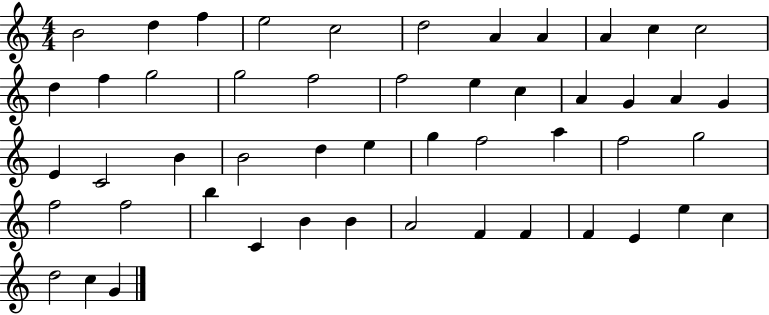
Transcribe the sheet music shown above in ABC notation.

X:1
T:
M:4/4
L:1/8
K:C
B4 d2 f2 | e4 c4 | d4 A2 A2 | A2 c2 c4 |
d2 f2 g4 | g4 f4 | f4 e2 c2 | A2 G2 A2 G2 |
E2 C4 B2 | B4 d2 e2 | g2 f4 a2 | f4 g4 |
f4 f4 | b2 C2 B2 B2 | A4 F2 F2 | F2 E2 e2 c2 |
d4 c2 G2 |]